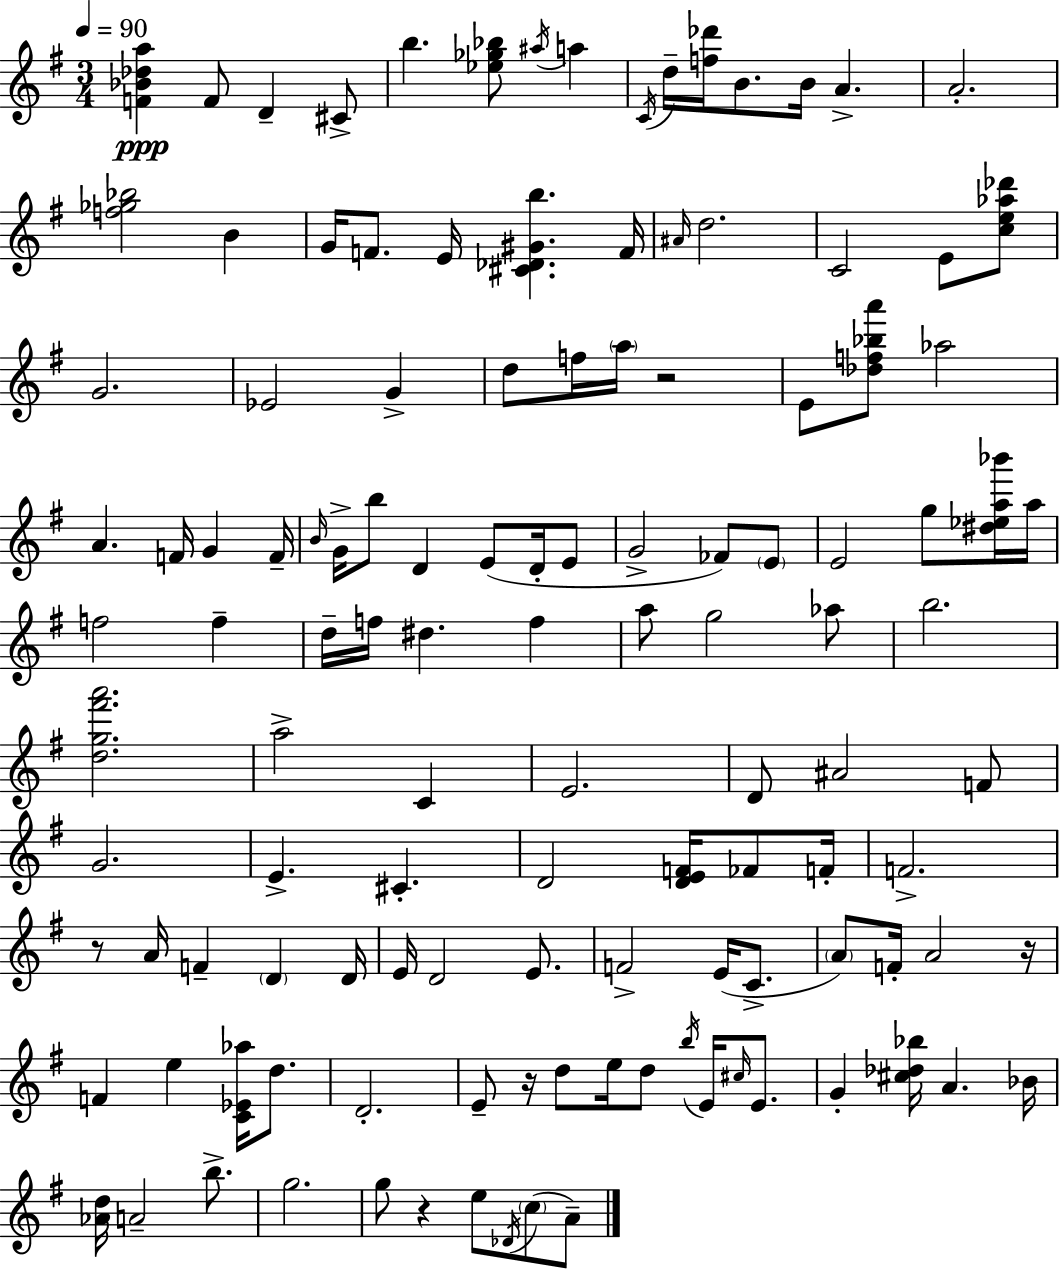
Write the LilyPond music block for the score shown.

{
  \clef treble
  \numericTimeSignature
  \time 3/4
  \key e \minor
  \tempo 4 = 90
  <f' bes' des'' a''>4\ppp f'8 d'4-- cis'8-> | b''4. <ees'' ges'' bes''>8 \acciaccatura { ais''16 } a''4 | \acciaccatura { c'16 } d''16-- <f'' des'''>16 b'8. b'16 a'4.-> | a'2.-. | \break <f'' ges'' bes''>2 b'4 | g'16 f'8. e'16 <cis' des' gis' b''>4. f'16 | \grace { ais'16 } d''2. | c'2 e'8 <c'' e'' aes'' des'''>8 | \break g'2. | ees'2 g'4-> | d''8 f''16 \parenthesize a''16 r2 | e'8 <des'' f'' bes'' a'''>8 aes''2 | \break a'4. f'16 g'4 f'16-- | \grace { b'16 } g'16-> b''8 d'4 e'8( d'16-. e'8 | g'2-> fes'8) \parenthesize e'8 | e'2 g''8 <dis'' ees'' a'' bes'''>16 a''16 | \break f''2 f''4-- | d''16-- f''16 dis''4. f''4 | a''8 g''2 aes''8 | b''2. | \break <d'' g'' fis''' a'''>2. | a''2-> c'4 | e'2. | d'8 ais'2 f'8 | \break g'2. | e'4.-> cis'4.-. | d'2 <d' e' f'>16 fes'8 f'16-. | f'2.-> | \break r8 a'16 f'4-- \parenthesize d'4 d'16 | e'16 d'2 e'8. | f'2-> e'16( c'8.-> | \parenthesize a'8) f'16-. a'2 r16 | \break f'4 e''4 <c' ees' aes''>16 d''8. | d'2.-. | e'8-- r16 d''8 e''16 d''8 \acciaccatura { b''16 } e'16 \grace { cis''16 } e'8. | g'4-. <cis'' des'' bes''>16 a'4. bes'16 | \break <aes' d''>16 a'2-- b''8.-> | g''2. | g''8 r4 e''8 \acciaccatura { des'16 }( \parenthesize c''8 a'8--) | \bar "|."
}